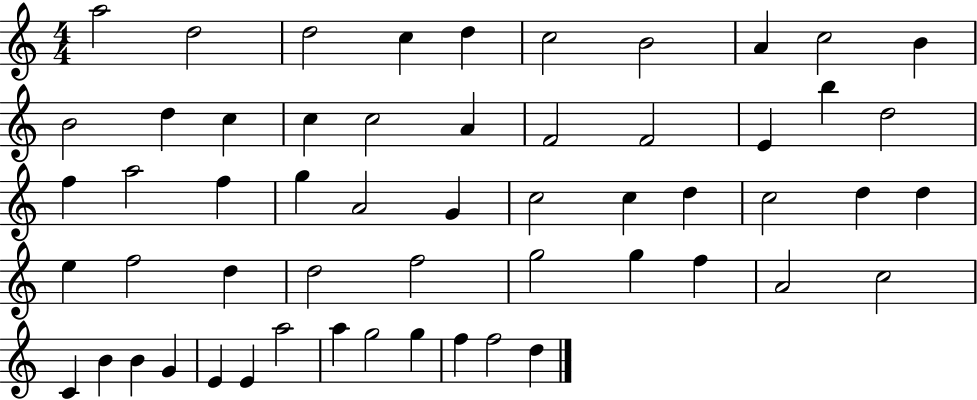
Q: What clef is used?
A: treble